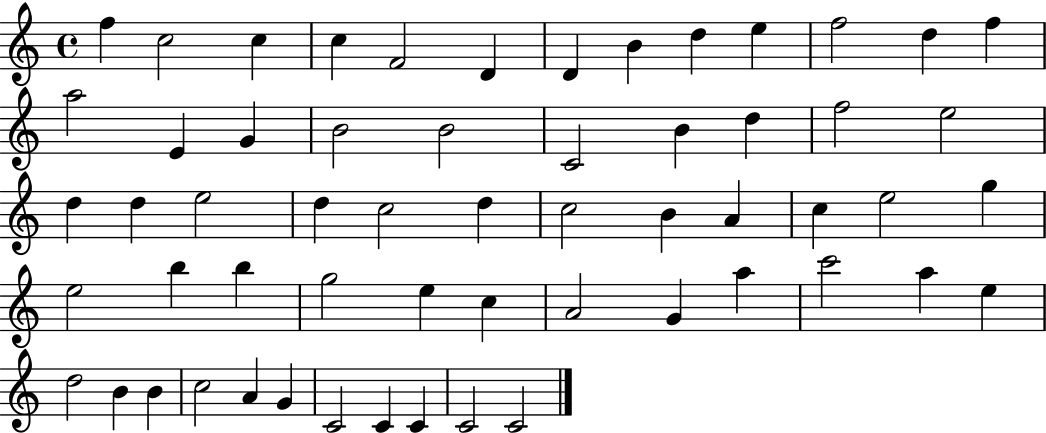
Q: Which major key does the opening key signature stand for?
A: C major